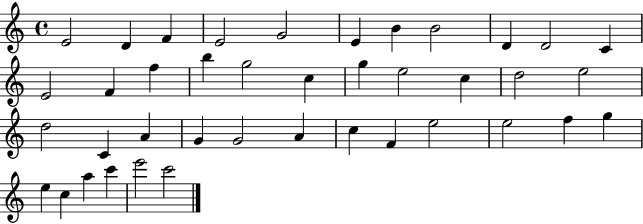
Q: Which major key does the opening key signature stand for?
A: C major